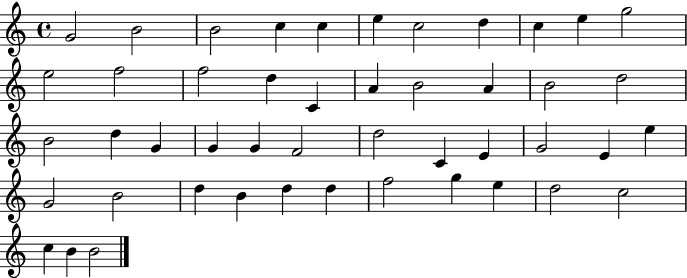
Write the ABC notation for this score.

X:1
T:
M:C
L:1/8
K:C
G4 B4 | B4 c2 c2 | e2 c4 d2 | c2 e2 g4 |
e4 f4 | f4 d2 C2 | A2 B4 A2 | B4 d4 |
B4 d2 G2 | G2 G2 F4 | d4 C2 E2 | G4 E2 e2 |
G4 B4 | d2 B2 d2 d2 | f4 g2 e2 | d4 c4 |
c2 B2 B4 |]